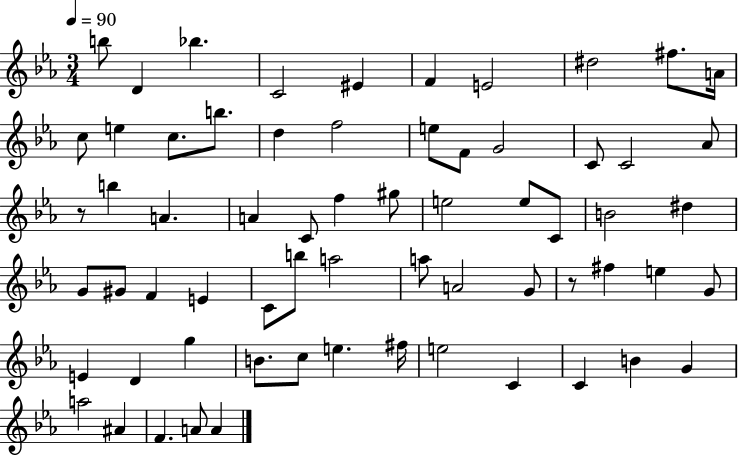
B5/e D4/q Bb5/q. C4/h E#4/q F4/q E4/h D#5/h F#5/e. A4/s C5/e E5/q C5/e. B5/e. D5/q F5/h E5/e F4/e G4/h C4/e C4/h Ab4/e R/e B5/q A4/q. A4/q C4/e F5/q G#5/e E5/h E5/e C4/e B4/h D#5/q G4/e G#4/e F4/q E4/q C4/e B5/e A5/h A5/e A4/h G4/e R/e F#5/q E5/q G4/e E4/q D4/q G5/q B4/e. C5/e E5/q. F#5/s E5/h C4/q C4/q B4/q G4/q A5/h A#4/q F4/q. A4/e A4/q